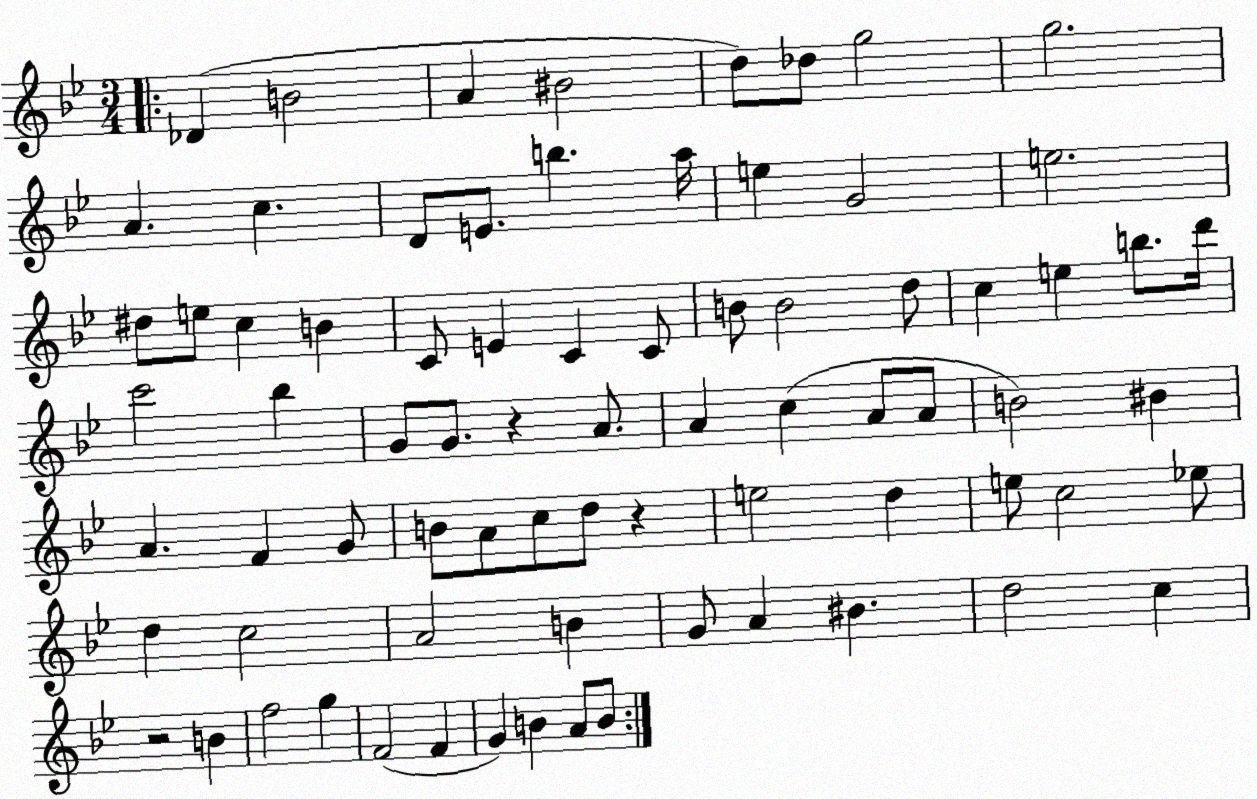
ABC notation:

X:1
T:
M:3/4
L:1/8
K:Bb
|: (_D2 =B4 | A2 ^B4 | d) _d g4 | g6 |
A3 c3 | D =E3/2 =b3 a/2 | =e2 G4 | =e6 |
^d =e c2 =B2 | C =E2 C2 C | =B =B4 d | c2 =e2 =b3/2 d'/2 |
c'4 b2 | G G3/2 z2 A3/2 | A2 (c2 A A | =B4) ^B2 |
A3 F2 G | =B A c d z2 | =e4 d2 | =e c4 _e |
d2 c4 | A4 =B2 | G A2 ^B3 | d4 c2 |
z4 =B2 | f4 g2 | (F4 F2 | G2) =B2 A =B :|